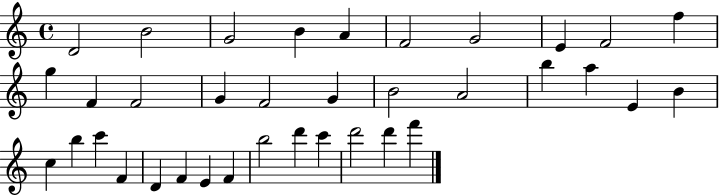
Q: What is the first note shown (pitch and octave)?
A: D4